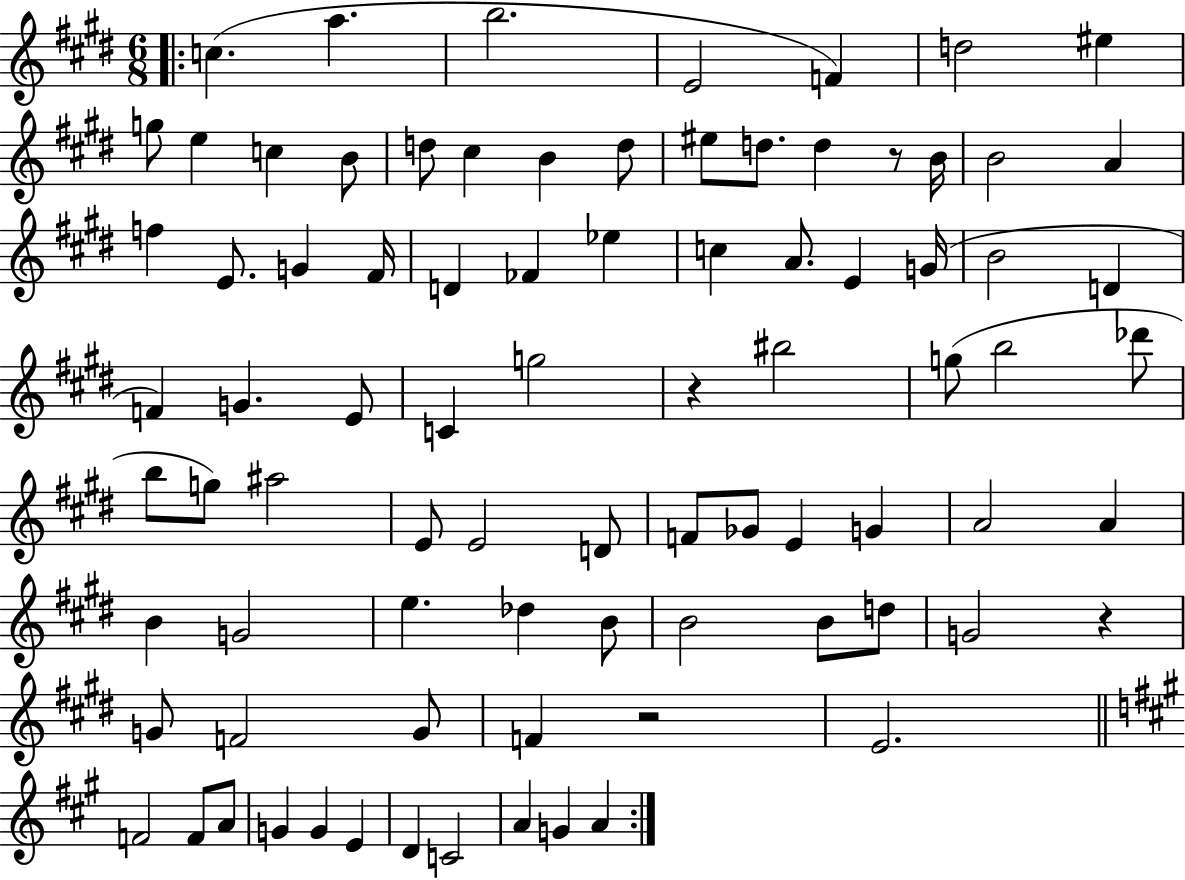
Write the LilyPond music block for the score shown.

{
  \clef treble
  \numericTimeSignature
  \time 6/8
  \key e \major
  \repeat volta 2 { \bar ".|:" c''4.( a''4. | b''2. | e'2 f'4) | d''2 eis''4 | \break g''8 e''4 c''4 b'8 | d''8 cis''4 b'4 d''8 | eis''8 d''8. d''4 r8 b'16 | b'2 a'4 | \break f''4 e'8. g'4 fis'16 | d'4 fes'4 ees''4 | c''4 a'8. e'4 g'16( | b'2 d'4 | \break f'4) g'4. e'8 | c'4 g''2 | r4 bis''2 | g''8( b''2 des'''8 | \break b''8 g''8) ais''2 | e'8 e'2 d'8 | f'8 ges'8 e'4 g'4 | a'2 a'4 | \break b'4 g'2 | e''4. des''4 b'8 | b'2 b'8 d''8 | g'2 r4 | \break g'8 f'2 g'8 | f'4 r2 | e'2. | \bar "||" \break \key a \major f'2 f'8 a'8 | g'4 g'4 e'4 | d'4 c'2 | a'4 g'4 a'4 | \break }
}